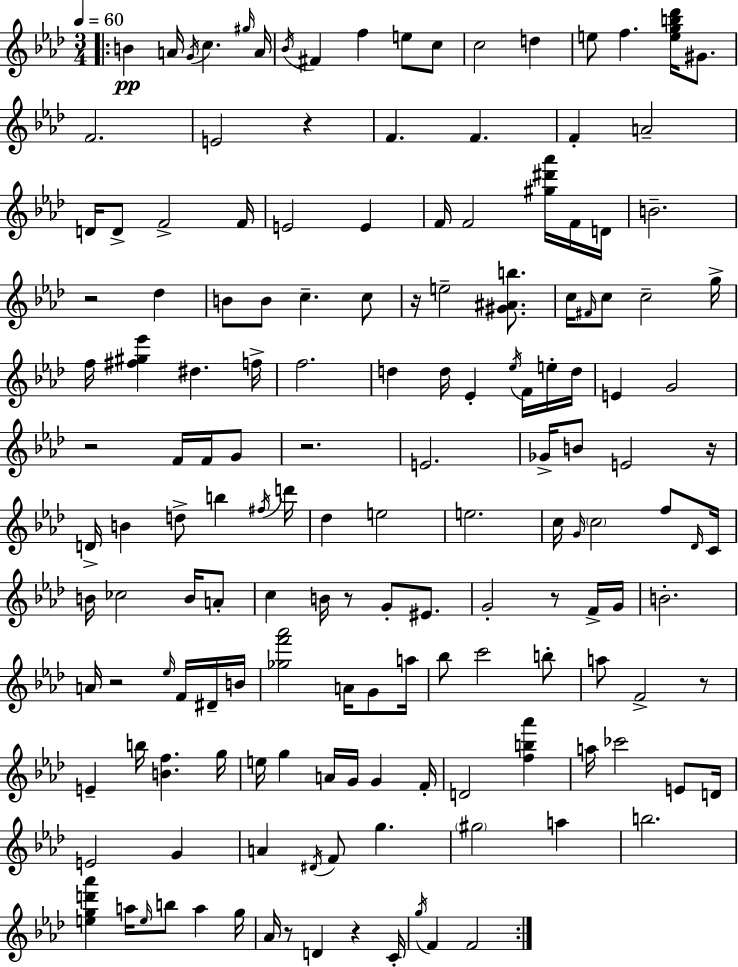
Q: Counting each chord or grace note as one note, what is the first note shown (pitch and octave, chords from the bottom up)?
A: B4